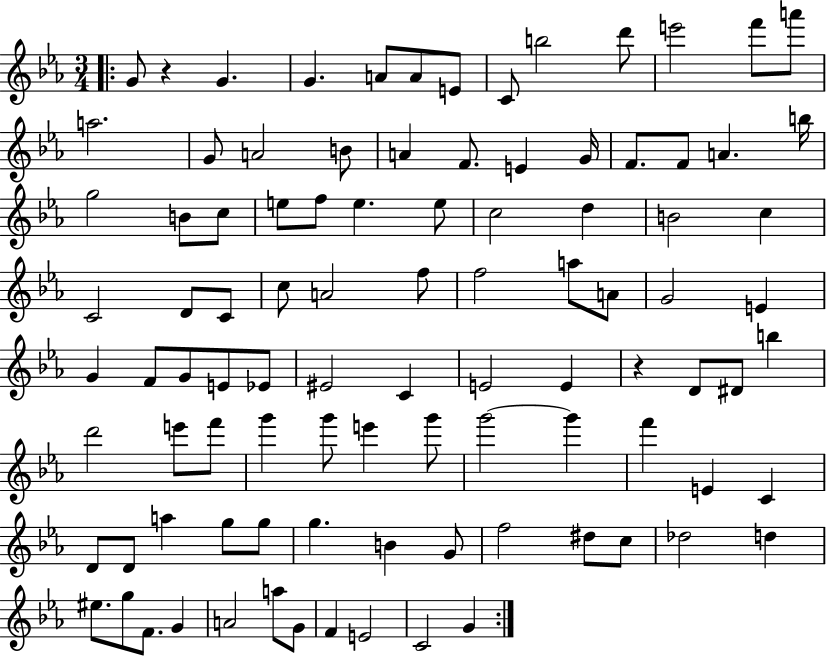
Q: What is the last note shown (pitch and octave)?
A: G4